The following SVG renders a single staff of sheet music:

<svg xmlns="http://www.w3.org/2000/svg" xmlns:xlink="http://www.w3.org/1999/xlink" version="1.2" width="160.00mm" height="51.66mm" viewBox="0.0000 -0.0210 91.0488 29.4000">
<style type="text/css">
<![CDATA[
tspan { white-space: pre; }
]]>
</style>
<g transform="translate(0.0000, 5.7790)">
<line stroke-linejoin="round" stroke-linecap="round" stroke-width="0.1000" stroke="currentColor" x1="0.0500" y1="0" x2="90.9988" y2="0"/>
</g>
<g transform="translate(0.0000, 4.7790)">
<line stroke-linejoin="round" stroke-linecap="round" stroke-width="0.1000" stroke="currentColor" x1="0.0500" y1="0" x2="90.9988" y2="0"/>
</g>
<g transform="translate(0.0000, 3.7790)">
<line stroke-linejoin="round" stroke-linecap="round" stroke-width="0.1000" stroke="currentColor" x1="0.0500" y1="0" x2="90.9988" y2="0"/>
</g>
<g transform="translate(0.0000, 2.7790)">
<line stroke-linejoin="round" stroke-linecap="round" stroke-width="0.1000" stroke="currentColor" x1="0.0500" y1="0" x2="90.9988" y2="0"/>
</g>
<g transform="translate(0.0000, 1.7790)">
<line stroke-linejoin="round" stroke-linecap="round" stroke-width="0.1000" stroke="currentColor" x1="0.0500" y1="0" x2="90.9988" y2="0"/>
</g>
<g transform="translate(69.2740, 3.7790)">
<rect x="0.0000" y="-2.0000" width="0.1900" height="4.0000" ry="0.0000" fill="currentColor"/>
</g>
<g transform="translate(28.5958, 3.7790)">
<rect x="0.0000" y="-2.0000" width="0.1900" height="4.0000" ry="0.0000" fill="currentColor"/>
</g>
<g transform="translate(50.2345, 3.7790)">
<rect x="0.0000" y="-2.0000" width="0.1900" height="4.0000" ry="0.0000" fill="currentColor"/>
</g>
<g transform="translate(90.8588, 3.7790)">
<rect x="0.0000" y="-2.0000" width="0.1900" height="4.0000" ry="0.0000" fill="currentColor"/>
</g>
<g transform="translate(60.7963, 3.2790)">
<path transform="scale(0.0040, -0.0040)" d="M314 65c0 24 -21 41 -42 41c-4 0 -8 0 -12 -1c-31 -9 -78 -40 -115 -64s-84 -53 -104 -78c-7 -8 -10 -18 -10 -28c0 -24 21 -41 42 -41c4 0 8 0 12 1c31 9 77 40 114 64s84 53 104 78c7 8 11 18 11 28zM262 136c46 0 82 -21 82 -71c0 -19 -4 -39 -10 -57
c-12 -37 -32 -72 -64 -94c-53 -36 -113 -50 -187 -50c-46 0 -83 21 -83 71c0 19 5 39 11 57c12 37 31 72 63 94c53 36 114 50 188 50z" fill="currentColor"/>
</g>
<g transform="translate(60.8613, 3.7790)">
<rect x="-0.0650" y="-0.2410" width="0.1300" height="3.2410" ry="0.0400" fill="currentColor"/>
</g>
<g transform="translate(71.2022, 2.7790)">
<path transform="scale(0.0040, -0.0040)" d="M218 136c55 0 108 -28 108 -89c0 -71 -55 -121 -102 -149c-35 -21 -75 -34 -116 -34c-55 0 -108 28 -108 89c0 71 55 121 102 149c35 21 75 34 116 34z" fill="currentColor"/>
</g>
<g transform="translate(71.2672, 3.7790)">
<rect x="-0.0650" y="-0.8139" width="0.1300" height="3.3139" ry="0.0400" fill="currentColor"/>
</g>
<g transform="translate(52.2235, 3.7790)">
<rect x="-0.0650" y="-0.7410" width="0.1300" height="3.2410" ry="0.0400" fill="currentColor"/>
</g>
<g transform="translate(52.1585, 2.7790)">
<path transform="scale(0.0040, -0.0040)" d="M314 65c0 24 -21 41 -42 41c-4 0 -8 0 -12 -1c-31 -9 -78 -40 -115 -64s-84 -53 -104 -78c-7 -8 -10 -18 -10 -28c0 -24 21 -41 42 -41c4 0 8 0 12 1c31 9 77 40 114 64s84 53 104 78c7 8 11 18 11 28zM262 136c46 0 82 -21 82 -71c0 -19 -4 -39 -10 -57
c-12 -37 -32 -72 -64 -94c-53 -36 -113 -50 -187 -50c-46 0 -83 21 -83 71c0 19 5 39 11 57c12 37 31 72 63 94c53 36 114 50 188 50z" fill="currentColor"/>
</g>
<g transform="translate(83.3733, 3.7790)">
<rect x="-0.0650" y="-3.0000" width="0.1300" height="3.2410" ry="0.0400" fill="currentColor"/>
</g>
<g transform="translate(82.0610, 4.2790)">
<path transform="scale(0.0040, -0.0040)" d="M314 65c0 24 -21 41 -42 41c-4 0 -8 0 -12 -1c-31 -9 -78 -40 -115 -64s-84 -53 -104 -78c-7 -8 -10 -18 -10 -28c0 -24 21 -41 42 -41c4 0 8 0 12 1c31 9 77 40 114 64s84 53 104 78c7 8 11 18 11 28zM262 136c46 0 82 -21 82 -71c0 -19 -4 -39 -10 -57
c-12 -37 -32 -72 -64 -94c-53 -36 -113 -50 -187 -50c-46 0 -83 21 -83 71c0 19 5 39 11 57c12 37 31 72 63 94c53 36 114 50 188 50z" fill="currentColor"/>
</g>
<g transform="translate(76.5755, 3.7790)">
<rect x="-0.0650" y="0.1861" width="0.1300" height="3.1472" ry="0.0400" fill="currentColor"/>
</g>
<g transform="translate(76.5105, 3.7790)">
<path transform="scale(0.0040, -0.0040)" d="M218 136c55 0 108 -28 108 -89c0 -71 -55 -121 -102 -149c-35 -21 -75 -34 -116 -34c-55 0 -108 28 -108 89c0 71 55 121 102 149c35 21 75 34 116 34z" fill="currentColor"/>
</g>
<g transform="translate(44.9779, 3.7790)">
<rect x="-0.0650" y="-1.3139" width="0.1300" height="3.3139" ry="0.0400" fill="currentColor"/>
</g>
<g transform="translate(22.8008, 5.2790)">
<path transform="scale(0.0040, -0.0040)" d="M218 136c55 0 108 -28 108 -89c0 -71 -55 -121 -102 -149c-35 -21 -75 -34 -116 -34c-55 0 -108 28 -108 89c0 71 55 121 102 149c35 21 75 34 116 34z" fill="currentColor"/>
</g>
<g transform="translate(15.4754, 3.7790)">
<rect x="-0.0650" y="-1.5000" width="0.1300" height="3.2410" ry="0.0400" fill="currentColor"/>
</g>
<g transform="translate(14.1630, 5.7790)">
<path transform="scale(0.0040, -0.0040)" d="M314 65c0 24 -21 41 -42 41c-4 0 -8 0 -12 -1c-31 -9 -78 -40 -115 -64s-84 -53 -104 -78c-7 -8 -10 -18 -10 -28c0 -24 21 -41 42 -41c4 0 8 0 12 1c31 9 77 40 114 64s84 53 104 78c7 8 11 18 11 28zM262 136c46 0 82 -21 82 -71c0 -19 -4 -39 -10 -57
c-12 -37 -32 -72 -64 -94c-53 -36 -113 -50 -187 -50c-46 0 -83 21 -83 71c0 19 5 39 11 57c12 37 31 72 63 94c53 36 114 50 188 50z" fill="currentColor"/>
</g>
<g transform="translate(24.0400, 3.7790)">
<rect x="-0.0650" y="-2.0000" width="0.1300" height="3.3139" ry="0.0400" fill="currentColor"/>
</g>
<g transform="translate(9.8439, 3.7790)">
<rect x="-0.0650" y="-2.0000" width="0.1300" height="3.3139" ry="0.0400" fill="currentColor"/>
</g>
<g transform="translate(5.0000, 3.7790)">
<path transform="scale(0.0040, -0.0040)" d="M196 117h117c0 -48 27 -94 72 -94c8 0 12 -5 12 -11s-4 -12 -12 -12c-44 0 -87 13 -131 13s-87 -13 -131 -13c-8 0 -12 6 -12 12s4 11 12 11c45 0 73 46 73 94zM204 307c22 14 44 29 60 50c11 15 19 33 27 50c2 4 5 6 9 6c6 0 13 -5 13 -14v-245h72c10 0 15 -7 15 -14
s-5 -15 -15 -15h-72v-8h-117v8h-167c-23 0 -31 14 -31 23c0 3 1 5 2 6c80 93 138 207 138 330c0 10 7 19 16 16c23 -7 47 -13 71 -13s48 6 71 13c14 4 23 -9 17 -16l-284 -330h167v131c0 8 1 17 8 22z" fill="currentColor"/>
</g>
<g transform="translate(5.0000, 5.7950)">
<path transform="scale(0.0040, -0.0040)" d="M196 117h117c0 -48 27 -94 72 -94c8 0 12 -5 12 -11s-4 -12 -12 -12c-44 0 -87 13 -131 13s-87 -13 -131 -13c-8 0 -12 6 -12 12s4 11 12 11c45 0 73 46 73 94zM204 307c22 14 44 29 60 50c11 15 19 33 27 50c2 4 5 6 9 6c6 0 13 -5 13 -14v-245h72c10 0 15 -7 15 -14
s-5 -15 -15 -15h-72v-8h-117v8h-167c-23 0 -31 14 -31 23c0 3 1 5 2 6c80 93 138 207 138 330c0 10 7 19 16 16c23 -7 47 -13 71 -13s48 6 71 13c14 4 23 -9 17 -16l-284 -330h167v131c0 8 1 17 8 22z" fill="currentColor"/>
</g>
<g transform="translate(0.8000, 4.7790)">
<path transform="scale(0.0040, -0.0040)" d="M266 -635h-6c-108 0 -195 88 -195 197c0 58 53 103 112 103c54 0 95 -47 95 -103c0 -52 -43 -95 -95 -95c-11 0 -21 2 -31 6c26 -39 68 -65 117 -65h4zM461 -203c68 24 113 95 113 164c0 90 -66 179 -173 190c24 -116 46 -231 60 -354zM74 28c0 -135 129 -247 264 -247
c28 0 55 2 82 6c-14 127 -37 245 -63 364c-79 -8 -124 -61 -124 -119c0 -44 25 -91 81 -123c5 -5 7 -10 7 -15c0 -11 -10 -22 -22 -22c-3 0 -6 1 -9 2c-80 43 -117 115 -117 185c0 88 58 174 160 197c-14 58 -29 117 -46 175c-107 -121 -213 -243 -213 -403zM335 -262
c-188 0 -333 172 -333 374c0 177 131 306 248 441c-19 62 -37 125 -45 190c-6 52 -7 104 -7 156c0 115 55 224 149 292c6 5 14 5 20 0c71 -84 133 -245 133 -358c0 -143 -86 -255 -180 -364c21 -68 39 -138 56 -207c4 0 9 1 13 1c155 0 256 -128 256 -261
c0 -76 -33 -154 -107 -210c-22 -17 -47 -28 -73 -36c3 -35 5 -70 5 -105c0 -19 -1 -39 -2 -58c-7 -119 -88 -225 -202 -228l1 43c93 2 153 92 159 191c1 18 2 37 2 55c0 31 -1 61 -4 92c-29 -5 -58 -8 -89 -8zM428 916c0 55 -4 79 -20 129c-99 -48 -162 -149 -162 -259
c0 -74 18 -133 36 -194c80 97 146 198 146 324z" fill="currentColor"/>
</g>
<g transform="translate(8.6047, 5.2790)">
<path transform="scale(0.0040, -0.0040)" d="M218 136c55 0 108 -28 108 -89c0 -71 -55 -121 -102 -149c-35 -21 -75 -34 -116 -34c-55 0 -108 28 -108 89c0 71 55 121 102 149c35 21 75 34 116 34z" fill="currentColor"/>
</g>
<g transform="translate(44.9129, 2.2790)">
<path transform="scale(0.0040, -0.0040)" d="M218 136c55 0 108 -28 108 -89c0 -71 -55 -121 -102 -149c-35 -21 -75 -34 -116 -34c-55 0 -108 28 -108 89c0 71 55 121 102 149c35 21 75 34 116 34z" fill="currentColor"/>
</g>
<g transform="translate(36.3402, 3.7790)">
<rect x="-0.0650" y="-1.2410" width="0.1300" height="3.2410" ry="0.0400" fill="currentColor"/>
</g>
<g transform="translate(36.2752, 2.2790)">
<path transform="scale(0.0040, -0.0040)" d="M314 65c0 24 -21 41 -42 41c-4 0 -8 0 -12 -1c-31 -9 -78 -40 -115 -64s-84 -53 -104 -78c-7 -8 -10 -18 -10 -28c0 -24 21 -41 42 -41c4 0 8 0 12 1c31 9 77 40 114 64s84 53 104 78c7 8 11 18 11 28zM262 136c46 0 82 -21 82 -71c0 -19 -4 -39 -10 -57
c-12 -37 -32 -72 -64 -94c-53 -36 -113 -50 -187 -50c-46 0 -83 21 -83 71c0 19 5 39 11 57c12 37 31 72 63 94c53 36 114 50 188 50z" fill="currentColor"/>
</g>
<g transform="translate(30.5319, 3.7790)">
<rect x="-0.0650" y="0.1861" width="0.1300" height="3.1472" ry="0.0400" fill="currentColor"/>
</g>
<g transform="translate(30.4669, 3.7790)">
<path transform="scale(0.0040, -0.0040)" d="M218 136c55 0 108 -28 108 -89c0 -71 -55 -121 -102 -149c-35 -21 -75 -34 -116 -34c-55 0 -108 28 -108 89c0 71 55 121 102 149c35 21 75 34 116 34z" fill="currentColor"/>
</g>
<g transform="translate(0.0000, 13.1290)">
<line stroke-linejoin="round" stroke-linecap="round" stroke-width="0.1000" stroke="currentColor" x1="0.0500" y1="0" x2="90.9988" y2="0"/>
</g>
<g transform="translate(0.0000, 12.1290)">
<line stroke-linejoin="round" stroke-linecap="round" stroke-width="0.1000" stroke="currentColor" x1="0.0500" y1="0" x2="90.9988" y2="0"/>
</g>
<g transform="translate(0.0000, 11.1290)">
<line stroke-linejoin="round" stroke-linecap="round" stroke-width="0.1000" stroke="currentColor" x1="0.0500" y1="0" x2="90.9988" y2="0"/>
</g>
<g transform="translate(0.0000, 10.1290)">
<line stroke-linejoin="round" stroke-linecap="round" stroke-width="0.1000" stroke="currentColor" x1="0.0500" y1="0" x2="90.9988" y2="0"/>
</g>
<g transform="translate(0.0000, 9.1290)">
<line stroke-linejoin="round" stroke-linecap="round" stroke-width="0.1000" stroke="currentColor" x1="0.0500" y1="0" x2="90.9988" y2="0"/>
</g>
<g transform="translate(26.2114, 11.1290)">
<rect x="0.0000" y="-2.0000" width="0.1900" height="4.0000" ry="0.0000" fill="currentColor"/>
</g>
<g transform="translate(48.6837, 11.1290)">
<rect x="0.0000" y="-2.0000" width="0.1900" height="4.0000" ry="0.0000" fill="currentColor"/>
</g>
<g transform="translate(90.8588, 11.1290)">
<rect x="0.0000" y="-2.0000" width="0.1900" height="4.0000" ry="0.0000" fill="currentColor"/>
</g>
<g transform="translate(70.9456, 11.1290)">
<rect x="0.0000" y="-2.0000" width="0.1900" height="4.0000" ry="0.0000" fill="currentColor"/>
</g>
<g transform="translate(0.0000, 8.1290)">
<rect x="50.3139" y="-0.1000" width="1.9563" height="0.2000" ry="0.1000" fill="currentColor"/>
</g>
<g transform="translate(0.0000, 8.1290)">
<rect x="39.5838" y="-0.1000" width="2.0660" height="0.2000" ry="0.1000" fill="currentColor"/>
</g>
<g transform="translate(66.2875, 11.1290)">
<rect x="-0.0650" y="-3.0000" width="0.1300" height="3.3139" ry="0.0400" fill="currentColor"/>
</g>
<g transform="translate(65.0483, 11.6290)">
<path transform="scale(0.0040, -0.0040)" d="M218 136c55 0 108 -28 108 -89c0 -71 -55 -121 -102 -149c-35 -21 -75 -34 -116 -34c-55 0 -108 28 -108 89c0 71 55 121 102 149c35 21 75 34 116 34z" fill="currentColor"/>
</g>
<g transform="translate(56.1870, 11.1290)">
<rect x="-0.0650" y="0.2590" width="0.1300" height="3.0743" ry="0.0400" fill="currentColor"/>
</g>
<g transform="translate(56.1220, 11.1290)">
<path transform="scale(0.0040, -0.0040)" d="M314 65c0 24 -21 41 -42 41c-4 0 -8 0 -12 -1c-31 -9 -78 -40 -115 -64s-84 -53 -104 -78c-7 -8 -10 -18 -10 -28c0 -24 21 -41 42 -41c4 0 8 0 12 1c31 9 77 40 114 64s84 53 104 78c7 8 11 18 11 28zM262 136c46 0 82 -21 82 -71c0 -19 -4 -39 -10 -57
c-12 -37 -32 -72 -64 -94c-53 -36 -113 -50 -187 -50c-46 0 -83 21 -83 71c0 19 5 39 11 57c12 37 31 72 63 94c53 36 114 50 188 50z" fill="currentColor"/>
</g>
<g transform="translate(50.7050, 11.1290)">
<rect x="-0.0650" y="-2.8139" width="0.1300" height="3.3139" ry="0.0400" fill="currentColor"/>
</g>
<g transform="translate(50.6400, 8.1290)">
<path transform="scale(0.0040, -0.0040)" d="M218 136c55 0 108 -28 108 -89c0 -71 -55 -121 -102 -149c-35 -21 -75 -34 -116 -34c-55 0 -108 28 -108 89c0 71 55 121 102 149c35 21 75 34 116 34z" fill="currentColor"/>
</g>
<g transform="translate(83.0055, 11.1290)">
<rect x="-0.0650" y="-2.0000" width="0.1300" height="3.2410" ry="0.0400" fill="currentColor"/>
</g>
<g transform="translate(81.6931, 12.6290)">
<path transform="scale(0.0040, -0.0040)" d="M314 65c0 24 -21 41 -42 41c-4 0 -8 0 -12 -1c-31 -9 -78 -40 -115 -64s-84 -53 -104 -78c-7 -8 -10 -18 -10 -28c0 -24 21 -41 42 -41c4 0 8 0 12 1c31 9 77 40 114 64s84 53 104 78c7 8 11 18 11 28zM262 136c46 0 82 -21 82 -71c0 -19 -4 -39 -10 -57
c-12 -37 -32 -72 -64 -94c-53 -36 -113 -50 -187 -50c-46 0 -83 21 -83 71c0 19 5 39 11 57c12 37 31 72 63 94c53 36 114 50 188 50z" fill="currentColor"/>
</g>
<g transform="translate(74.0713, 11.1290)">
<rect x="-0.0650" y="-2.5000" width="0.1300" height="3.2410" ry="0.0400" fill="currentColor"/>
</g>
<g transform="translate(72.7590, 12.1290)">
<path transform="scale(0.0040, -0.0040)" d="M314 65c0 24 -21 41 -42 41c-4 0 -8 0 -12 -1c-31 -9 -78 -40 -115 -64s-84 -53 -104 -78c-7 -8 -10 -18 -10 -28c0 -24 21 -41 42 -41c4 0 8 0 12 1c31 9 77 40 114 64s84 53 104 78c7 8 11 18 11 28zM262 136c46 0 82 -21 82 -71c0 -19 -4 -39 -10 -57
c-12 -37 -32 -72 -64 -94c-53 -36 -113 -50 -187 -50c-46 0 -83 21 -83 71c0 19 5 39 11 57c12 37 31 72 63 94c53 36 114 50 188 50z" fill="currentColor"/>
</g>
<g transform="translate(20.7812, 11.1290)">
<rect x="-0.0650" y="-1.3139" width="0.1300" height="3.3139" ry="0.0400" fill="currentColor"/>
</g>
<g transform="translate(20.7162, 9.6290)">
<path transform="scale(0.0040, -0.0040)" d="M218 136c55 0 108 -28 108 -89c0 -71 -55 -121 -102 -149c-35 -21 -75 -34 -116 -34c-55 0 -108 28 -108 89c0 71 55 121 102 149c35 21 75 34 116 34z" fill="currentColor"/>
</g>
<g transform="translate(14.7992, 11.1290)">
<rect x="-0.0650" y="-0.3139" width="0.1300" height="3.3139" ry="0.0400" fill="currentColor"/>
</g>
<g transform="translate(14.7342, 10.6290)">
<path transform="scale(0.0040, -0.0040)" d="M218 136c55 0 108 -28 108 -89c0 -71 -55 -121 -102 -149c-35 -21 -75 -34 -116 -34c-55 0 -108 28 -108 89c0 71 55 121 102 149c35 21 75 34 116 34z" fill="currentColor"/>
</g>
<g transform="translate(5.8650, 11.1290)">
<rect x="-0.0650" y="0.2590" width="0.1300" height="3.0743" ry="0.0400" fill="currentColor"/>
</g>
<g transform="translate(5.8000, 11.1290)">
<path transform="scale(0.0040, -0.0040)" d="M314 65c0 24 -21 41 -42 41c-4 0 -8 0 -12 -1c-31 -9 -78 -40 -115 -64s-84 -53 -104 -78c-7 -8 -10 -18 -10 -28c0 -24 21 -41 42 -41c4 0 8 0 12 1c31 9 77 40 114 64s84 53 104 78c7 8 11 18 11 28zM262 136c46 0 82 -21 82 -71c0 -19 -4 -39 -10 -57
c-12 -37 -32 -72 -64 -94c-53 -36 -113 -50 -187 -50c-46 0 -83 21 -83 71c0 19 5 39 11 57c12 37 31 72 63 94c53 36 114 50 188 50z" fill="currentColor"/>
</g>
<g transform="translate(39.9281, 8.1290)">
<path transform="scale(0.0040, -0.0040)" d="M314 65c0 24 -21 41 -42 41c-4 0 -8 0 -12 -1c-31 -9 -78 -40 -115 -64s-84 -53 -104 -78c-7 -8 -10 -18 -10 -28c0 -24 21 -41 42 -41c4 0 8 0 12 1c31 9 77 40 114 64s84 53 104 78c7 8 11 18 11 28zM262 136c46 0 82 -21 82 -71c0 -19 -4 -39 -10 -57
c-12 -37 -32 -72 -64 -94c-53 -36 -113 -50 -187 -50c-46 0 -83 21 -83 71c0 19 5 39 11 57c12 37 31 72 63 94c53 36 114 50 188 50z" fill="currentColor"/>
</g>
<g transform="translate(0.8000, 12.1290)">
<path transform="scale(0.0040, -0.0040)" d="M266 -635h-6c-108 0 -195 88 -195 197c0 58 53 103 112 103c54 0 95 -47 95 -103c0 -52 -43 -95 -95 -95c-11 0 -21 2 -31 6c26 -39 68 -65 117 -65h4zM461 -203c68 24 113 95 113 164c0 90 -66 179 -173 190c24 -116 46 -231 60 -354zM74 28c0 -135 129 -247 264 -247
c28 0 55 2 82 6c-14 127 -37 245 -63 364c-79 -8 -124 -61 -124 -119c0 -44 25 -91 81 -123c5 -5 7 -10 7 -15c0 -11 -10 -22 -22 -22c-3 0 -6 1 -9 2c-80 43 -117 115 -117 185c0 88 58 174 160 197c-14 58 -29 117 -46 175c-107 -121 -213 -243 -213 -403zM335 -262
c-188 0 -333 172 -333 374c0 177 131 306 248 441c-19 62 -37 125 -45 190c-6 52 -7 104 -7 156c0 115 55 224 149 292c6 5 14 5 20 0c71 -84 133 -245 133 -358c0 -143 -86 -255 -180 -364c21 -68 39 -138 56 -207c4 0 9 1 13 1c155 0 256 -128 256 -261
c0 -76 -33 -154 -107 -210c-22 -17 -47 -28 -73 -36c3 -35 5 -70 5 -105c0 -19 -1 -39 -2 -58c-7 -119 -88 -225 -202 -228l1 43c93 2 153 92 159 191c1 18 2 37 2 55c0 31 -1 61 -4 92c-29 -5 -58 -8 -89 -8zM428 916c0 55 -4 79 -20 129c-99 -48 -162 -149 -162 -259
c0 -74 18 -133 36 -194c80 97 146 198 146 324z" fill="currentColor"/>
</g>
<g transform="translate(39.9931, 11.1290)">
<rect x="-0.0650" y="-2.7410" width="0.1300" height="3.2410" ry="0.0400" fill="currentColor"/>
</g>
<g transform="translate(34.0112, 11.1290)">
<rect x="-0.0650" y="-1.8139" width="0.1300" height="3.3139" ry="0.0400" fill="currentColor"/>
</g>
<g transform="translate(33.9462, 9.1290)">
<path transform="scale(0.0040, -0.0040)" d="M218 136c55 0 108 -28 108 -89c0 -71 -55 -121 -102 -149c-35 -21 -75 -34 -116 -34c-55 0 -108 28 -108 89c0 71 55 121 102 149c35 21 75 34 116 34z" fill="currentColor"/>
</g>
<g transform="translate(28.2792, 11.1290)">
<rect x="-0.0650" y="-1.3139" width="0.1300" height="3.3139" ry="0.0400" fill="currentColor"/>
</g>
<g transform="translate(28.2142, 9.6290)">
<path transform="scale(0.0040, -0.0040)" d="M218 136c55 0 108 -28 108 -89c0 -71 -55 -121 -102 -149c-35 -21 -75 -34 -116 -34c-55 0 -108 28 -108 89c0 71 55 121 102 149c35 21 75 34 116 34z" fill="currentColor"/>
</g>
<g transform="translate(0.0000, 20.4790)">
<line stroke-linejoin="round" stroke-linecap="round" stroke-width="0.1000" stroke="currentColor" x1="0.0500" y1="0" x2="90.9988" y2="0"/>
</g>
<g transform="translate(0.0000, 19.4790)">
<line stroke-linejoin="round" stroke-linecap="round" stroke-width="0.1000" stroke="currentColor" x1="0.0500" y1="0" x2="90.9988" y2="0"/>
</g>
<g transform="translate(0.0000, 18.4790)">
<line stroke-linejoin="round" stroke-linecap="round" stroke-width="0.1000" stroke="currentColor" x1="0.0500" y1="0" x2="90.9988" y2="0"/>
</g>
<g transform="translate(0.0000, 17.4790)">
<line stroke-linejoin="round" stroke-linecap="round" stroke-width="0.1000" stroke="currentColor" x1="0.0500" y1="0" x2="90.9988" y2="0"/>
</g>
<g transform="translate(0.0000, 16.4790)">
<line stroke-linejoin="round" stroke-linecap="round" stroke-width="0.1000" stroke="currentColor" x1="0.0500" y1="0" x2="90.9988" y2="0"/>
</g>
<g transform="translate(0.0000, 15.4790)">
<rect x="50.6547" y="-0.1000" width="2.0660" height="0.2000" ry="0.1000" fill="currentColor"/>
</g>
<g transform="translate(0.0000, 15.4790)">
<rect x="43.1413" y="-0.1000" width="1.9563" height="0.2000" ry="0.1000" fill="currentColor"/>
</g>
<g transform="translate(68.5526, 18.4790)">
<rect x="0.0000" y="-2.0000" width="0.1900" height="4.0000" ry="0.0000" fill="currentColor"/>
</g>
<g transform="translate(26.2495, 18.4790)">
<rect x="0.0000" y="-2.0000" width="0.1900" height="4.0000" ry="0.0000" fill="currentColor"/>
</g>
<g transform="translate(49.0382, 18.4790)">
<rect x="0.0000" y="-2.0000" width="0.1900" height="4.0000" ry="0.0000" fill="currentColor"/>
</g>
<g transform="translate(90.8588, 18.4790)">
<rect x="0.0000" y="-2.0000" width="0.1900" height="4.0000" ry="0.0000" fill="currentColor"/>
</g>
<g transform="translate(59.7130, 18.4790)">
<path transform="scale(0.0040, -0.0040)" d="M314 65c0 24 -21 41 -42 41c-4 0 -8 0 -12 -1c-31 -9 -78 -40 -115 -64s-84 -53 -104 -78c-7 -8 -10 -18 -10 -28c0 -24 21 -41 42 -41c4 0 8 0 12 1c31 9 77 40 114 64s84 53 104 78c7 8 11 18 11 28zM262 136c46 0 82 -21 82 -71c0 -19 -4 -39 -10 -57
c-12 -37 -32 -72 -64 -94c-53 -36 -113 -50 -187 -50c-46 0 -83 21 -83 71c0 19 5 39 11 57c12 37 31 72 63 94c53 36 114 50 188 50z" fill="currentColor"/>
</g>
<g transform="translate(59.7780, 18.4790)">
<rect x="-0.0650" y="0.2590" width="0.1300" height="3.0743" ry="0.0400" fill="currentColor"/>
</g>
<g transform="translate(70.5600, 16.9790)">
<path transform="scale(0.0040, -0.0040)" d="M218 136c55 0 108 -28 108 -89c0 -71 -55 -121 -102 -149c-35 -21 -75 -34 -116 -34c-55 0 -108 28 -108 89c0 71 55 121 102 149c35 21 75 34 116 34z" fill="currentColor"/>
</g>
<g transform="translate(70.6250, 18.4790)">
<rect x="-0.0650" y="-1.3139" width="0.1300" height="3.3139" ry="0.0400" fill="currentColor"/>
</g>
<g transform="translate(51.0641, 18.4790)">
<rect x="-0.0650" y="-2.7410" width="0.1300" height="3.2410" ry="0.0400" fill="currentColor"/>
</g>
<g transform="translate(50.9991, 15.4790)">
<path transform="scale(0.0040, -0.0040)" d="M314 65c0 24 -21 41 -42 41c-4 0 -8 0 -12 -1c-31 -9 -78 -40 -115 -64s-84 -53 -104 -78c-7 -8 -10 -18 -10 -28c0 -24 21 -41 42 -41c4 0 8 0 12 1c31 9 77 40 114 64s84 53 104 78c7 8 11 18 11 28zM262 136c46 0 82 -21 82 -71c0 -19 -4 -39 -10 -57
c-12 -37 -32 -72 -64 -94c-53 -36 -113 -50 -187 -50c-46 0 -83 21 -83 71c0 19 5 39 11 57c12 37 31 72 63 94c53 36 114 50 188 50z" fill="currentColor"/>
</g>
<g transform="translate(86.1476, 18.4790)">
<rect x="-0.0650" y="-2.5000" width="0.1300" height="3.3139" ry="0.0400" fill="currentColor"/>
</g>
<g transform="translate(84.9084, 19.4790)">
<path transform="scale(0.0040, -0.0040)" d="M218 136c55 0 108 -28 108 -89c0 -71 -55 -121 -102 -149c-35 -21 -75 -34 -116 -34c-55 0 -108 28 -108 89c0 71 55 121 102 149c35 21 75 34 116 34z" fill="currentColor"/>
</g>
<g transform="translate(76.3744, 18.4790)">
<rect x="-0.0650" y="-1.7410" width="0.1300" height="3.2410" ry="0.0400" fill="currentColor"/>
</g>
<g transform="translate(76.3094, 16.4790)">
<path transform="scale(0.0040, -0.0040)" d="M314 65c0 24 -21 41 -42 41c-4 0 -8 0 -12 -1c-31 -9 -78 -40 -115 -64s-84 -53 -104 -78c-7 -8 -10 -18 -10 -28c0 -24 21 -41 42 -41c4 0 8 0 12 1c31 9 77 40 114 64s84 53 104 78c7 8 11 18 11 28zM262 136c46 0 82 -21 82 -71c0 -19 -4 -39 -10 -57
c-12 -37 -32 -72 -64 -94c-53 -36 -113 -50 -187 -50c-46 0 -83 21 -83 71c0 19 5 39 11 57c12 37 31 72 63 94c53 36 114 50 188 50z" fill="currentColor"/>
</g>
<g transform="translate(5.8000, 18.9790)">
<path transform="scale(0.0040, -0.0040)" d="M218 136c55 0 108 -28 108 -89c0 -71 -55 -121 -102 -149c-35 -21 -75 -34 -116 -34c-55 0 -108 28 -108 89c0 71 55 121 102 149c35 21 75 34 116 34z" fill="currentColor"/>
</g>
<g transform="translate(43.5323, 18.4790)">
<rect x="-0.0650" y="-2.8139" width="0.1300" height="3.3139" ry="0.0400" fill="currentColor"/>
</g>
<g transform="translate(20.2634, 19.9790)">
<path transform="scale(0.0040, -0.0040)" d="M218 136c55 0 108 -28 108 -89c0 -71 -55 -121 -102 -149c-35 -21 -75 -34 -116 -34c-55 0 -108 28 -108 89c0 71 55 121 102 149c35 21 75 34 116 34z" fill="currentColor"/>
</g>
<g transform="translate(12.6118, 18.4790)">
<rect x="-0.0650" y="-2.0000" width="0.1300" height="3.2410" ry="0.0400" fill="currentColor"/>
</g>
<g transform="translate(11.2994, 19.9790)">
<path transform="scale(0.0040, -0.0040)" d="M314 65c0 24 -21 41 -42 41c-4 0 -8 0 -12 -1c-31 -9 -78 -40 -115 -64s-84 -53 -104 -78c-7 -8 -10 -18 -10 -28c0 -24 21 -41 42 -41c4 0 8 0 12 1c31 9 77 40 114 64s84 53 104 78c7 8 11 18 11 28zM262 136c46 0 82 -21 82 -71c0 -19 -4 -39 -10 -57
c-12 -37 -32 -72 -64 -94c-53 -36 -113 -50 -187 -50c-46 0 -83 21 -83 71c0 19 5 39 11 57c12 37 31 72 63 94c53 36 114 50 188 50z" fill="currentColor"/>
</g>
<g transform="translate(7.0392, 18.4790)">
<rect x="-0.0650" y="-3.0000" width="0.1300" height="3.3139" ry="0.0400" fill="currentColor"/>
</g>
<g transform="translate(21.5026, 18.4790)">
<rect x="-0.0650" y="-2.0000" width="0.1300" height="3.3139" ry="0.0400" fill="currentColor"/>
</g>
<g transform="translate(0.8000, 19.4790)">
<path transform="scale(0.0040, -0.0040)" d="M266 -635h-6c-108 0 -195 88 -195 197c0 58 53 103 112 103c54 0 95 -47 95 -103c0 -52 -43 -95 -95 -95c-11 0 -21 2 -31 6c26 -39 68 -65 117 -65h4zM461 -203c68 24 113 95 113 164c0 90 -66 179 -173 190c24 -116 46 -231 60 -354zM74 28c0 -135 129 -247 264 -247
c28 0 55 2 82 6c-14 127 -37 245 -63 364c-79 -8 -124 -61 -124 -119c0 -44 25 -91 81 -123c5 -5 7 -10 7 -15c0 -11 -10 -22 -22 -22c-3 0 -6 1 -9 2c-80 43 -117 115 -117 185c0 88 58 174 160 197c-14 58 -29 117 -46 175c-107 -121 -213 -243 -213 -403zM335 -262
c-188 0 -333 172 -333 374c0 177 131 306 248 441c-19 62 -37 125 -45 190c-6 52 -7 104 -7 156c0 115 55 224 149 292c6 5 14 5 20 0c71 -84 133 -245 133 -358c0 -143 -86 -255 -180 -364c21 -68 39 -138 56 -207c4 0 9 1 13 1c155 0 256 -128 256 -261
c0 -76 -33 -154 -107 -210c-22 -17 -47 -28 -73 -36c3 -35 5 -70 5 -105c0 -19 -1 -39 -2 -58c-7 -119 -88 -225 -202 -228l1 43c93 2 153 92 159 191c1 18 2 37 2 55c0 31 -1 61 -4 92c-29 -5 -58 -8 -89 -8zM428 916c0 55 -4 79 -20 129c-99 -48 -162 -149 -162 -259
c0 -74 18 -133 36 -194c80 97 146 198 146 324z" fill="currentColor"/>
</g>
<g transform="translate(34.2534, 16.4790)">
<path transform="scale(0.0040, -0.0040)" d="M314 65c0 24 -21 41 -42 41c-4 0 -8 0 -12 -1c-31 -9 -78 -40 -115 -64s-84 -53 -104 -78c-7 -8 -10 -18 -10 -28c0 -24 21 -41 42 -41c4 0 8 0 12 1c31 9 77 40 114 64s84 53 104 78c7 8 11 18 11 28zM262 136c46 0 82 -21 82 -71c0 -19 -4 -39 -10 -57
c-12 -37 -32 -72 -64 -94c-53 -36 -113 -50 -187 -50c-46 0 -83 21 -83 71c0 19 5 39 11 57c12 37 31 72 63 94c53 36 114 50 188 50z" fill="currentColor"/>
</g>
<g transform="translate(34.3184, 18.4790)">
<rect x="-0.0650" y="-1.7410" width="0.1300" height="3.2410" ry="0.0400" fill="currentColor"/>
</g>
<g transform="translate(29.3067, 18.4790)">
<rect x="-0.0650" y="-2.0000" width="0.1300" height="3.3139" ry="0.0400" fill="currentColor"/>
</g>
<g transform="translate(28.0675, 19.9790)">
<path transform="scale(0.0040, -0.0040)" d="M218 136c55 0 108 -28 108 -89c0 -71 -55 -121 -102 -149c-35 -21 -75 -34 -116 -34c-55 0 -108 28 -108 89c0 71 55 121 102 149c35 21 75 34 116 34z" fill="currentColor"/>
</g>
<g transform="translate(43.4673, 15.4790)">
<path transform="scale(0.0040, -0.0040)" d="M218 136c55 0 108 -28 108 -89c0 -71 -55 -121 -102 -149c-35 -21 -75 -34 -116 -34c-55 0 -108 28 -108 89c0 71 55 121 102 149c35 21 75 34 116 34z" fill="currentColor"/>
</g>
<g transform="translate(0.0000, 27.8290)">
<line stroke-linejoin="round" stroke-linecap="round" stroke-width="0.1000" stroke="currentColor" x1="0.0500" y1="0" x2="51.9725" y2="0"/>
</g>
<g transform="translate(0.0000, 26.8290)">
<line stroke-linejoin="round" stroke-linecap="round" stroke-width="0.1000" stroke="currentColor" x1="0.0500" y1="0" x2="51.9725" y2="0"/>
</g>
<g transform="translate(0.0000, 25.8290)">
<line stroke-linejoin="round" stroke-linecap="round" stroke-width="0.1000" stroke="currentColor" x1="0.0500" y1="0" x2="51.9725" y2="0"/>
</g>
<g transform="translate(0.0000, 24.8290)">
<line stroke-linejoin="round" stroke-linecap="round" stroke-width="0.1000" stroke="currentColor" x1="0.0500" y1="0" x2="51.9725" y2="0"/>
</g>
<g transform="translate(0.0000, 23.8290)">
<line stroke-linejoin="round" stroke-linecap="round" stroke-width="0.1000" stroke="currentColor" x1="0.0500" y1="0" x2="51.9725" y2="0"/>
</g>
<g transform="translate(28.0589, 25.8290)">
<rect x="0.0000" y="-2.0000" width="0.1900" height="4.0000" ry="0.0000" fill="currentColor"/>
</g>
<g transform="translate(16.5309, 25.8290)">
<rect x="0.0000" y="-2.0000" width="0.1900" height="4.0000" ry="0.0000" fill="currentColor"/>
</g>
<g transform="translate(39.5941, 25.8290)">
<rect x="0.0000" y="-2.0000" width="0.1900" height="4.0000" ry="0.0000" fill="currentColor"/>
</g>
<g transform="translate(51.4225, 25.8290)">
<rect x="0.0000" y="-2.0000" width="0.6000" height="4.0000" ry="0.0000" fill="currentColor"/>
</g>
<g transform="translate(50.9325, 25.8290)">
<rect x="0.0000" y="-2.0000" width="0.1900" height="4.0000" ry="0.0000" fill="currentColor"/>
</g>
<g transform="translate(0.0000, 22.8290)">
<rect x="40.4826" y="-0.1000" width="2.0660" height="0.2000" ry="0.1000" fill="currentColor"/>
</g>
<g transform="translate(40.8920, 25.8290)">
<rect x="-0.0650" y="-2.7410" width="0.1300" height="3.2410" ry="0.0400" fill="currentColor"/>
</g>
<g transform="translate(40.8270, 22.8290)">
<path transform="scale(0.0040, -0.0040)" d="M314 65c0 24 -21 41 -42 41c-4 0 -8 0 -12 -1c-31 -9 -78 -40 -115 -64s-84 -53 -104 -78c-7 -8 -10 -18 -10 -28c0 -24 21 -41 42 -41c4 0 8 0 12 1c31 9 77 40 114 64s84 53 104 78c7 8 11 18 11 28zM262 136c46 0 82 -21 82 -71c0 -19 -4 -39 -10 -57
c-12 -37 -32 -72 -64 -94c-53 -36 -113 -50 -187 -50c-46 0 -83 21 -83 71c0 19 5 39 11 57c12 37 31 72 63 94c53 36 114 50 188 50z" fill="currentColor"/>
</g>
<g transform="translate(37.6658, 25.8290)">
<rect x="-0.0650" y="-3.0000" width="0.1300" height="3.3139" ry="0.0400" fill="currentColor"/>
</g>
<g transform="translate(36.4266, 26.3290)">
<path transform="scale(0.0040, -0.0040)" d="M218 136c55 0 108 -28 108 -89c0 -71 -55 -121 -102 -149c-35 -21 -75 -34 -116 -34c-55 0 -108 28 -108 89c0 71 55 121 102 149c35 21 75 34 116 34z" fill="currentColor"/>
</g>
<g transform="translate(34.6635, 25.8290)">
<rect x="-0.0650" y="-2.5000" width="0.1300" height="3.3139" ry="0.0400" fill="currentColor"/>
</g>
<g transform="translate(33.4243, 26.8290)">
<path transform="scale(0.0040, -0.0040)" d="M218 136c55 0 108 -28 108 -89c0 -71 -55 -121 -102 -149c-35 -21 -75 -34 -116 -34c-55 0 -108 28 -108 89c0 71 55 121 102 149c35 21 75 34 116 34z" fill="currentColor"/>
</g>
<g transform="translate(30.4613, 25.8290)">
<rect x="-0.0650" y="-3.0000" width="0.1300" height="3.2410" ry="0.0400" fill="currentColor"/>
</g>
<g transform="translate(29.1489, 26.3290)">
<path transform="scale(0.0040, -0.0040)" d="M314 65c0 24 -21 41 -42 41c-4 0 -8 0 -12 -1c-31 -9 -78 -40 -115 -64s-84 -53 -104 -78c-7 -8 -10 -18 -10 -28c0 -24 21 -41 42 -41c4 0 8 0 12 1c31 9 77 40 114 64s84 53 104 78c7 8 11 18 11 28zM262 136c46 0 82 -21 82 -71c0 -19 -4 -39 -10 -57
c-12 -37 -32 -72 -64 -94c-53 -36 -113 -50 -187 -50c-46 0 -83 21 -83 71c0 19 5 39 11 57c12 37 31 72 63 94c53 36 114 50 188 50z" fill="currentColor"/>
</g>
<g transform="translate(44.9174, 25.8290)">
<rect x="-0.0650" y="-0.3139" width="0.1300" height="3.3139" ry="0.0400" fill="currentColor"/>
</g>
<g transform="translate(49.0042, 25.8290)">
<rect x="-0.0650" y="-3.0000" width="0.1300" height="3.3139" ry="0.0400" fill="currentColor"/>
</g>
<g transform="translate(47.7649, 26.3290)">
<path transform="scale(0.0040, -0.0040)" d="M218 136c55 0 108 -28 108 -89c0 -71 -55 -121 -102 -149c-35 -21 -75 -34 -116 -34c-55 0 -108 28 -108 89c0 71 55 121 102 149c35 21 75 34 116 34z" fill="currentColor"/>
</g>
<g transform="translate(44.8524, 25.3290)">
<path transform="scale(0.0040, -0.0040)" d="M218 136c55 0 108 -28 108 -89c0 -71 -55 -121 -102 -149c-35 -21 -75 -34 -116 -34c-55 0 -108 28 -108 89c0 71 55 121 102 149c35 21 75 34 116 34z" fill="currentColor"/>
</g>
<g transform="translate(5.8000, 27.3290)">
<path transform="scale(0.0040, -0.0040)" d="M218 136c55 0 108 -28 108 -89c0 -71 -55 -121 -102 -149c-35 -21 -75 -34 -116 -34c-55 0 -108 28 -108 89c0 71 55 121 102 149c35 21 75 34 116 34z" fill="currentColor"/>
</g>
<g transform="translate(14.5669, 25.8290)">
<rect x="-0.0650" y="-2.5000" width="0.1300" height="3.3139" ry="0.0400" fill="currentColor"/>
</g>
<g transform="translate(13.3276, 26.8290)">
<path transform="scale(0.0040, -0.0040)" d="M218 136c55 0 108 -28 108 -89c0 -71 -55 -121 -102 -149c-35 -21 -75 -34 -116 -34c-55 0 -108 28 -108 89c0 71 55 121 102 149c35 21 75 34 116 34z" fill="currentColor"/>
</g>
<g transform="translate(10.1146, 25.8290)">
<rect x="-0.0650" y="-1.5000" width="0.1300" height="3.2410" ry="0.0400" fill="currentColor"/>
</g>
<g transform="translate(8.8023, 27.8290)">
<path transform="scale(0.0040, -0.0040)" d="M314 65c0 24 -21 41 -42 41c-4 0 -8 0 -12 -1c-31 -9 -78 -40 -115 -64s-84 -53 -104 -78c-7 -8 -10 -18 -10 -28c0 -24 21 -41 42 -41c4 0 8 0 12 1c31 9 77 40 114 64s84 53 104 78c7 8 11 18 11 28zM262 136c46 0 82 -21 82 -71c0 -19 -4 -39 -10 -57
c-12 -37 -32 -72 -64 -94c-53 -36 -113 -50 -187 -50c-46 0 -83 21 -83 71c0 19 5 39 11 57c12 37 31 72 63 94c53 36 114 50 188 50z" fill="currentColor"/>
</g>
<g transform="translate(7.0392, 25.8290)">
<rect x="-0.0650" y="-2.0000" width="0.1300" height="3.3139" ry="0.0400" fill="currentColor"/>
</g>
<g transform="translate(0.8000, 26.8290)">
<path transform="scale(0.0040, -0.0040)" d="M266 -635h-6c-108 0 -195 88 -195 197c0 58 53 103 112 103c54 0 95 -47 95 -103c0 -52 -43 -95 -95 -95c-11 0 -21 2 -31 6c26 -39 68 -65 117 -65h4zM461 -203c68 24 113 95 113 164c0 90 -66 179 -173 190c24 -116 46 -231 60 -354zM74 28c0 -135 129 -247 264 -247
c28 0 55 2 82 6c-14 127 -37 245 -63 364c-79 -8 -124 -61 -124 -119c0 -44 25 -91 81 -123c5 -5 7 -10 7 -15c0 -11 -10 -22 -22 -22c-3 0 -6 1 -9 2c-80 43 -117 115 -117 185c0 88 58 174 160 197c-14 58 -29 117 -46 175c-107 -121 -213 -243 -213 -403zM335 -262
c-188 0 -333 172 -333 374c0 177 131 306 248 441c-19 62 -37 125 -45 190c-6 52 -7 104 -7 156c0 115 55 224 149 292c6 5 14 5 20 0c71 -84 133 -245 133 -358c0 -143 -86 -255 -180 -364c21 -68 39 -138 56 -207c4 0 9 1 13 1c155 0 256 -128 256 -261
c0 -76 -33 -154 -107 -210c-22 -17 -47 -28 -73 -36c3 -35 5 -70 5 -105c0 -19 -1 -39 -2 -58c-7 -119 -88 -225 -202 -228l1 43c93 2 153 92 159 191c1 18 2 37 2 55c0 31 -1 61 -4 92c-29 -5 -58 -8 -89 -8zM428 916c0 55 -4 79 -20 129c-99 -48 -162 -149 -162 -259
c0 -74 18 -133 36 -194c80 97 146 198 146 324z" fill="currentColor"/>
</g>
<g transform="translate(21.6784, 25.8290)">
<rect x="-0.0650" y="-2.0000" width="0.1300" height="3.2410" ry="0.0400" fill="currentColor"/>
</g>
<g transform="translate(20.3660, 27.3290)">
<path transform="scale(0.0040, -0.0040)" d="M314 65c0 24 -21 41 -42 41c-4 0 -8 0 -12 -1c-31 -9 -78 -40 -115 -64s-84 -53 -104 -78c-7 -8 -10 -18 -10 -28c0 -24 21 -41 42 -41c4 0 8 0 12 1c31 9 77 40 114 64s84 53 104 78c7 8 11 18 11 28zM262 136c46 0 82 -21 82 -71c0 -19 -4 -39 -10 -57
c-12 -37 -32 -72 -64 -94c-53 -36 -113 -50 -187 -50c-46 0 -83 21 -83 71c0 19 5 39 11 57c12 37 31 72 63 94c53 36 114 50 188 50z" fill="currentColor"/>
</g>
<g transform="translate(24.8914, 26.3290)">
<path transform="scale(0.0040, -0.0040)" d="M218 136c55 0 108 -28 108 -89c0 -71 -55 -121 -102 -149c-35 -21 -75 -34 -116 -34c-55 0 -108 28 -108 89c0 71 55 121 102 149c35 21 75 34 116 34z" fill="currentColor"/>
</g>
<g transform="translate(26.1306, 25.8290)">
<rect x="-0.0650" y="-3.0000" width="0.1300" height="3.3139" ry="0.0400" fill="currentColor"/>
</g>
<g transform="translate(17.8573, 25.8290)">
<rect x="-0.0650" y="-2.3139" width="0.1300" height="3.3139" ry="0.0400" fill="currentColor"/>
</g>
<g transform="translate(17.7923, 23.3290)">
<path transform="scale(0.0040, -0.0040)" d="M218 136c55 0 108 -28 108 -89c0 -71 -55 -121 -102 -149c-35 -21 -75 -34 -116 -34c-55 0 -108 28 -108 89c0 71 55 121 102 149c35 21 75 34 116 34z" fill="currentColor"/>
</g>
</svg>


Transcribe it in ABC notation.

X:1
T:
M:4/4
L:1/8
K:C
F2 E4 F2 | B2 e4 e2 | d4 c4 | d2 B2 A4 |
B4 c2 e2 | e2 f2 a4 | a2 B4 A2 | G4 F4 |
A2 F4 F2 | F2 f4 a2 | a4 B4 | e2 f4 G2 |
F2 E4 G2 | g2 F4 A2 | A4 G2 A2 | a4 c2 A2 |]